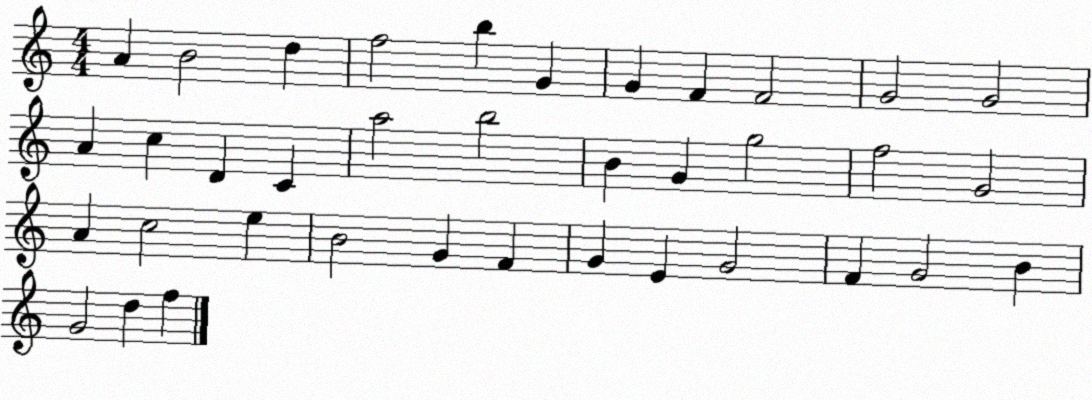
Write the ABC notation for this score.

X:1
T:
M:4/4
L:1/8
K:C
A2 B4 d2 | f4 b2 G2 | G2 F2 F4 | G4 G4 |
A2 c2 D2 C2 | a4 b4 | B2 G2 g4 | f4 G4 |
A2 c4 e2 | B4 G2 F2 | G2 E2 G4 | F2 G4 B2 |
G4 d2 f2 |]